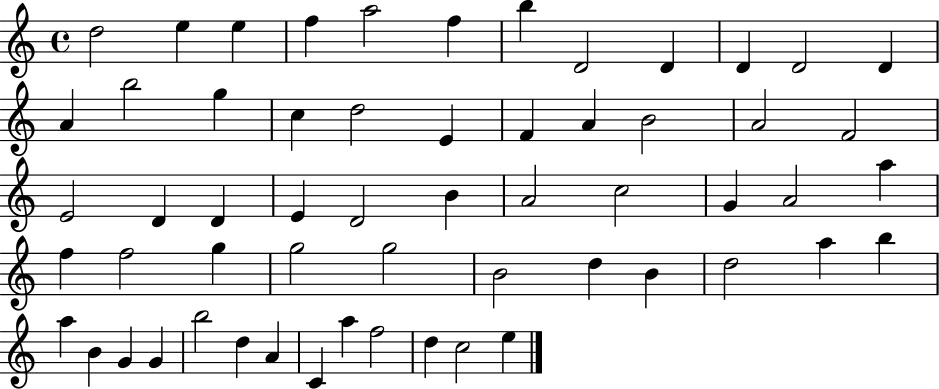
X:1
T:
M:C
L:1/8
K:C
d4 e2 e2 | f2 a4 f2 | b2 D4 D2 | D2 D4 D2 |
A2 b4 g2 | c2 d4 E2 | F2 A2 B4 | A4 F4 |
E4 D2 D2 | E2 D4 B2 | A4 c4 | G2 A4 a2 |
f2 f4 g2 | g4 g4 | B4 d2 B2 | d4 a2 b2 |
a2 B2 G2 G2 | b4 d2 A2 | C2 a2 f4 | d2 c4 e2 |]